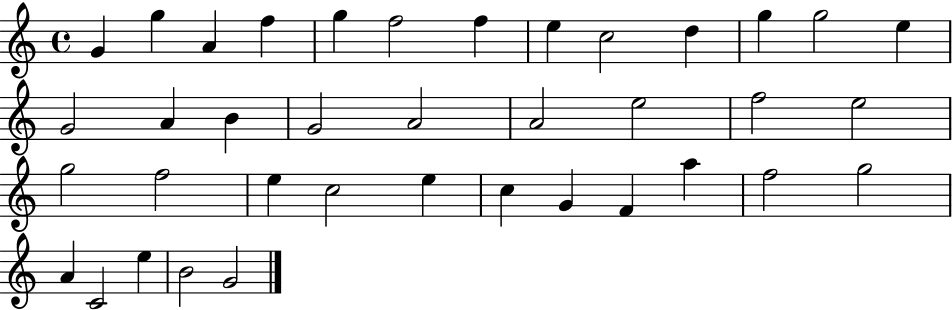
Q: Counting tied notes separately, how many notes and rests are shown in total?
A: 38